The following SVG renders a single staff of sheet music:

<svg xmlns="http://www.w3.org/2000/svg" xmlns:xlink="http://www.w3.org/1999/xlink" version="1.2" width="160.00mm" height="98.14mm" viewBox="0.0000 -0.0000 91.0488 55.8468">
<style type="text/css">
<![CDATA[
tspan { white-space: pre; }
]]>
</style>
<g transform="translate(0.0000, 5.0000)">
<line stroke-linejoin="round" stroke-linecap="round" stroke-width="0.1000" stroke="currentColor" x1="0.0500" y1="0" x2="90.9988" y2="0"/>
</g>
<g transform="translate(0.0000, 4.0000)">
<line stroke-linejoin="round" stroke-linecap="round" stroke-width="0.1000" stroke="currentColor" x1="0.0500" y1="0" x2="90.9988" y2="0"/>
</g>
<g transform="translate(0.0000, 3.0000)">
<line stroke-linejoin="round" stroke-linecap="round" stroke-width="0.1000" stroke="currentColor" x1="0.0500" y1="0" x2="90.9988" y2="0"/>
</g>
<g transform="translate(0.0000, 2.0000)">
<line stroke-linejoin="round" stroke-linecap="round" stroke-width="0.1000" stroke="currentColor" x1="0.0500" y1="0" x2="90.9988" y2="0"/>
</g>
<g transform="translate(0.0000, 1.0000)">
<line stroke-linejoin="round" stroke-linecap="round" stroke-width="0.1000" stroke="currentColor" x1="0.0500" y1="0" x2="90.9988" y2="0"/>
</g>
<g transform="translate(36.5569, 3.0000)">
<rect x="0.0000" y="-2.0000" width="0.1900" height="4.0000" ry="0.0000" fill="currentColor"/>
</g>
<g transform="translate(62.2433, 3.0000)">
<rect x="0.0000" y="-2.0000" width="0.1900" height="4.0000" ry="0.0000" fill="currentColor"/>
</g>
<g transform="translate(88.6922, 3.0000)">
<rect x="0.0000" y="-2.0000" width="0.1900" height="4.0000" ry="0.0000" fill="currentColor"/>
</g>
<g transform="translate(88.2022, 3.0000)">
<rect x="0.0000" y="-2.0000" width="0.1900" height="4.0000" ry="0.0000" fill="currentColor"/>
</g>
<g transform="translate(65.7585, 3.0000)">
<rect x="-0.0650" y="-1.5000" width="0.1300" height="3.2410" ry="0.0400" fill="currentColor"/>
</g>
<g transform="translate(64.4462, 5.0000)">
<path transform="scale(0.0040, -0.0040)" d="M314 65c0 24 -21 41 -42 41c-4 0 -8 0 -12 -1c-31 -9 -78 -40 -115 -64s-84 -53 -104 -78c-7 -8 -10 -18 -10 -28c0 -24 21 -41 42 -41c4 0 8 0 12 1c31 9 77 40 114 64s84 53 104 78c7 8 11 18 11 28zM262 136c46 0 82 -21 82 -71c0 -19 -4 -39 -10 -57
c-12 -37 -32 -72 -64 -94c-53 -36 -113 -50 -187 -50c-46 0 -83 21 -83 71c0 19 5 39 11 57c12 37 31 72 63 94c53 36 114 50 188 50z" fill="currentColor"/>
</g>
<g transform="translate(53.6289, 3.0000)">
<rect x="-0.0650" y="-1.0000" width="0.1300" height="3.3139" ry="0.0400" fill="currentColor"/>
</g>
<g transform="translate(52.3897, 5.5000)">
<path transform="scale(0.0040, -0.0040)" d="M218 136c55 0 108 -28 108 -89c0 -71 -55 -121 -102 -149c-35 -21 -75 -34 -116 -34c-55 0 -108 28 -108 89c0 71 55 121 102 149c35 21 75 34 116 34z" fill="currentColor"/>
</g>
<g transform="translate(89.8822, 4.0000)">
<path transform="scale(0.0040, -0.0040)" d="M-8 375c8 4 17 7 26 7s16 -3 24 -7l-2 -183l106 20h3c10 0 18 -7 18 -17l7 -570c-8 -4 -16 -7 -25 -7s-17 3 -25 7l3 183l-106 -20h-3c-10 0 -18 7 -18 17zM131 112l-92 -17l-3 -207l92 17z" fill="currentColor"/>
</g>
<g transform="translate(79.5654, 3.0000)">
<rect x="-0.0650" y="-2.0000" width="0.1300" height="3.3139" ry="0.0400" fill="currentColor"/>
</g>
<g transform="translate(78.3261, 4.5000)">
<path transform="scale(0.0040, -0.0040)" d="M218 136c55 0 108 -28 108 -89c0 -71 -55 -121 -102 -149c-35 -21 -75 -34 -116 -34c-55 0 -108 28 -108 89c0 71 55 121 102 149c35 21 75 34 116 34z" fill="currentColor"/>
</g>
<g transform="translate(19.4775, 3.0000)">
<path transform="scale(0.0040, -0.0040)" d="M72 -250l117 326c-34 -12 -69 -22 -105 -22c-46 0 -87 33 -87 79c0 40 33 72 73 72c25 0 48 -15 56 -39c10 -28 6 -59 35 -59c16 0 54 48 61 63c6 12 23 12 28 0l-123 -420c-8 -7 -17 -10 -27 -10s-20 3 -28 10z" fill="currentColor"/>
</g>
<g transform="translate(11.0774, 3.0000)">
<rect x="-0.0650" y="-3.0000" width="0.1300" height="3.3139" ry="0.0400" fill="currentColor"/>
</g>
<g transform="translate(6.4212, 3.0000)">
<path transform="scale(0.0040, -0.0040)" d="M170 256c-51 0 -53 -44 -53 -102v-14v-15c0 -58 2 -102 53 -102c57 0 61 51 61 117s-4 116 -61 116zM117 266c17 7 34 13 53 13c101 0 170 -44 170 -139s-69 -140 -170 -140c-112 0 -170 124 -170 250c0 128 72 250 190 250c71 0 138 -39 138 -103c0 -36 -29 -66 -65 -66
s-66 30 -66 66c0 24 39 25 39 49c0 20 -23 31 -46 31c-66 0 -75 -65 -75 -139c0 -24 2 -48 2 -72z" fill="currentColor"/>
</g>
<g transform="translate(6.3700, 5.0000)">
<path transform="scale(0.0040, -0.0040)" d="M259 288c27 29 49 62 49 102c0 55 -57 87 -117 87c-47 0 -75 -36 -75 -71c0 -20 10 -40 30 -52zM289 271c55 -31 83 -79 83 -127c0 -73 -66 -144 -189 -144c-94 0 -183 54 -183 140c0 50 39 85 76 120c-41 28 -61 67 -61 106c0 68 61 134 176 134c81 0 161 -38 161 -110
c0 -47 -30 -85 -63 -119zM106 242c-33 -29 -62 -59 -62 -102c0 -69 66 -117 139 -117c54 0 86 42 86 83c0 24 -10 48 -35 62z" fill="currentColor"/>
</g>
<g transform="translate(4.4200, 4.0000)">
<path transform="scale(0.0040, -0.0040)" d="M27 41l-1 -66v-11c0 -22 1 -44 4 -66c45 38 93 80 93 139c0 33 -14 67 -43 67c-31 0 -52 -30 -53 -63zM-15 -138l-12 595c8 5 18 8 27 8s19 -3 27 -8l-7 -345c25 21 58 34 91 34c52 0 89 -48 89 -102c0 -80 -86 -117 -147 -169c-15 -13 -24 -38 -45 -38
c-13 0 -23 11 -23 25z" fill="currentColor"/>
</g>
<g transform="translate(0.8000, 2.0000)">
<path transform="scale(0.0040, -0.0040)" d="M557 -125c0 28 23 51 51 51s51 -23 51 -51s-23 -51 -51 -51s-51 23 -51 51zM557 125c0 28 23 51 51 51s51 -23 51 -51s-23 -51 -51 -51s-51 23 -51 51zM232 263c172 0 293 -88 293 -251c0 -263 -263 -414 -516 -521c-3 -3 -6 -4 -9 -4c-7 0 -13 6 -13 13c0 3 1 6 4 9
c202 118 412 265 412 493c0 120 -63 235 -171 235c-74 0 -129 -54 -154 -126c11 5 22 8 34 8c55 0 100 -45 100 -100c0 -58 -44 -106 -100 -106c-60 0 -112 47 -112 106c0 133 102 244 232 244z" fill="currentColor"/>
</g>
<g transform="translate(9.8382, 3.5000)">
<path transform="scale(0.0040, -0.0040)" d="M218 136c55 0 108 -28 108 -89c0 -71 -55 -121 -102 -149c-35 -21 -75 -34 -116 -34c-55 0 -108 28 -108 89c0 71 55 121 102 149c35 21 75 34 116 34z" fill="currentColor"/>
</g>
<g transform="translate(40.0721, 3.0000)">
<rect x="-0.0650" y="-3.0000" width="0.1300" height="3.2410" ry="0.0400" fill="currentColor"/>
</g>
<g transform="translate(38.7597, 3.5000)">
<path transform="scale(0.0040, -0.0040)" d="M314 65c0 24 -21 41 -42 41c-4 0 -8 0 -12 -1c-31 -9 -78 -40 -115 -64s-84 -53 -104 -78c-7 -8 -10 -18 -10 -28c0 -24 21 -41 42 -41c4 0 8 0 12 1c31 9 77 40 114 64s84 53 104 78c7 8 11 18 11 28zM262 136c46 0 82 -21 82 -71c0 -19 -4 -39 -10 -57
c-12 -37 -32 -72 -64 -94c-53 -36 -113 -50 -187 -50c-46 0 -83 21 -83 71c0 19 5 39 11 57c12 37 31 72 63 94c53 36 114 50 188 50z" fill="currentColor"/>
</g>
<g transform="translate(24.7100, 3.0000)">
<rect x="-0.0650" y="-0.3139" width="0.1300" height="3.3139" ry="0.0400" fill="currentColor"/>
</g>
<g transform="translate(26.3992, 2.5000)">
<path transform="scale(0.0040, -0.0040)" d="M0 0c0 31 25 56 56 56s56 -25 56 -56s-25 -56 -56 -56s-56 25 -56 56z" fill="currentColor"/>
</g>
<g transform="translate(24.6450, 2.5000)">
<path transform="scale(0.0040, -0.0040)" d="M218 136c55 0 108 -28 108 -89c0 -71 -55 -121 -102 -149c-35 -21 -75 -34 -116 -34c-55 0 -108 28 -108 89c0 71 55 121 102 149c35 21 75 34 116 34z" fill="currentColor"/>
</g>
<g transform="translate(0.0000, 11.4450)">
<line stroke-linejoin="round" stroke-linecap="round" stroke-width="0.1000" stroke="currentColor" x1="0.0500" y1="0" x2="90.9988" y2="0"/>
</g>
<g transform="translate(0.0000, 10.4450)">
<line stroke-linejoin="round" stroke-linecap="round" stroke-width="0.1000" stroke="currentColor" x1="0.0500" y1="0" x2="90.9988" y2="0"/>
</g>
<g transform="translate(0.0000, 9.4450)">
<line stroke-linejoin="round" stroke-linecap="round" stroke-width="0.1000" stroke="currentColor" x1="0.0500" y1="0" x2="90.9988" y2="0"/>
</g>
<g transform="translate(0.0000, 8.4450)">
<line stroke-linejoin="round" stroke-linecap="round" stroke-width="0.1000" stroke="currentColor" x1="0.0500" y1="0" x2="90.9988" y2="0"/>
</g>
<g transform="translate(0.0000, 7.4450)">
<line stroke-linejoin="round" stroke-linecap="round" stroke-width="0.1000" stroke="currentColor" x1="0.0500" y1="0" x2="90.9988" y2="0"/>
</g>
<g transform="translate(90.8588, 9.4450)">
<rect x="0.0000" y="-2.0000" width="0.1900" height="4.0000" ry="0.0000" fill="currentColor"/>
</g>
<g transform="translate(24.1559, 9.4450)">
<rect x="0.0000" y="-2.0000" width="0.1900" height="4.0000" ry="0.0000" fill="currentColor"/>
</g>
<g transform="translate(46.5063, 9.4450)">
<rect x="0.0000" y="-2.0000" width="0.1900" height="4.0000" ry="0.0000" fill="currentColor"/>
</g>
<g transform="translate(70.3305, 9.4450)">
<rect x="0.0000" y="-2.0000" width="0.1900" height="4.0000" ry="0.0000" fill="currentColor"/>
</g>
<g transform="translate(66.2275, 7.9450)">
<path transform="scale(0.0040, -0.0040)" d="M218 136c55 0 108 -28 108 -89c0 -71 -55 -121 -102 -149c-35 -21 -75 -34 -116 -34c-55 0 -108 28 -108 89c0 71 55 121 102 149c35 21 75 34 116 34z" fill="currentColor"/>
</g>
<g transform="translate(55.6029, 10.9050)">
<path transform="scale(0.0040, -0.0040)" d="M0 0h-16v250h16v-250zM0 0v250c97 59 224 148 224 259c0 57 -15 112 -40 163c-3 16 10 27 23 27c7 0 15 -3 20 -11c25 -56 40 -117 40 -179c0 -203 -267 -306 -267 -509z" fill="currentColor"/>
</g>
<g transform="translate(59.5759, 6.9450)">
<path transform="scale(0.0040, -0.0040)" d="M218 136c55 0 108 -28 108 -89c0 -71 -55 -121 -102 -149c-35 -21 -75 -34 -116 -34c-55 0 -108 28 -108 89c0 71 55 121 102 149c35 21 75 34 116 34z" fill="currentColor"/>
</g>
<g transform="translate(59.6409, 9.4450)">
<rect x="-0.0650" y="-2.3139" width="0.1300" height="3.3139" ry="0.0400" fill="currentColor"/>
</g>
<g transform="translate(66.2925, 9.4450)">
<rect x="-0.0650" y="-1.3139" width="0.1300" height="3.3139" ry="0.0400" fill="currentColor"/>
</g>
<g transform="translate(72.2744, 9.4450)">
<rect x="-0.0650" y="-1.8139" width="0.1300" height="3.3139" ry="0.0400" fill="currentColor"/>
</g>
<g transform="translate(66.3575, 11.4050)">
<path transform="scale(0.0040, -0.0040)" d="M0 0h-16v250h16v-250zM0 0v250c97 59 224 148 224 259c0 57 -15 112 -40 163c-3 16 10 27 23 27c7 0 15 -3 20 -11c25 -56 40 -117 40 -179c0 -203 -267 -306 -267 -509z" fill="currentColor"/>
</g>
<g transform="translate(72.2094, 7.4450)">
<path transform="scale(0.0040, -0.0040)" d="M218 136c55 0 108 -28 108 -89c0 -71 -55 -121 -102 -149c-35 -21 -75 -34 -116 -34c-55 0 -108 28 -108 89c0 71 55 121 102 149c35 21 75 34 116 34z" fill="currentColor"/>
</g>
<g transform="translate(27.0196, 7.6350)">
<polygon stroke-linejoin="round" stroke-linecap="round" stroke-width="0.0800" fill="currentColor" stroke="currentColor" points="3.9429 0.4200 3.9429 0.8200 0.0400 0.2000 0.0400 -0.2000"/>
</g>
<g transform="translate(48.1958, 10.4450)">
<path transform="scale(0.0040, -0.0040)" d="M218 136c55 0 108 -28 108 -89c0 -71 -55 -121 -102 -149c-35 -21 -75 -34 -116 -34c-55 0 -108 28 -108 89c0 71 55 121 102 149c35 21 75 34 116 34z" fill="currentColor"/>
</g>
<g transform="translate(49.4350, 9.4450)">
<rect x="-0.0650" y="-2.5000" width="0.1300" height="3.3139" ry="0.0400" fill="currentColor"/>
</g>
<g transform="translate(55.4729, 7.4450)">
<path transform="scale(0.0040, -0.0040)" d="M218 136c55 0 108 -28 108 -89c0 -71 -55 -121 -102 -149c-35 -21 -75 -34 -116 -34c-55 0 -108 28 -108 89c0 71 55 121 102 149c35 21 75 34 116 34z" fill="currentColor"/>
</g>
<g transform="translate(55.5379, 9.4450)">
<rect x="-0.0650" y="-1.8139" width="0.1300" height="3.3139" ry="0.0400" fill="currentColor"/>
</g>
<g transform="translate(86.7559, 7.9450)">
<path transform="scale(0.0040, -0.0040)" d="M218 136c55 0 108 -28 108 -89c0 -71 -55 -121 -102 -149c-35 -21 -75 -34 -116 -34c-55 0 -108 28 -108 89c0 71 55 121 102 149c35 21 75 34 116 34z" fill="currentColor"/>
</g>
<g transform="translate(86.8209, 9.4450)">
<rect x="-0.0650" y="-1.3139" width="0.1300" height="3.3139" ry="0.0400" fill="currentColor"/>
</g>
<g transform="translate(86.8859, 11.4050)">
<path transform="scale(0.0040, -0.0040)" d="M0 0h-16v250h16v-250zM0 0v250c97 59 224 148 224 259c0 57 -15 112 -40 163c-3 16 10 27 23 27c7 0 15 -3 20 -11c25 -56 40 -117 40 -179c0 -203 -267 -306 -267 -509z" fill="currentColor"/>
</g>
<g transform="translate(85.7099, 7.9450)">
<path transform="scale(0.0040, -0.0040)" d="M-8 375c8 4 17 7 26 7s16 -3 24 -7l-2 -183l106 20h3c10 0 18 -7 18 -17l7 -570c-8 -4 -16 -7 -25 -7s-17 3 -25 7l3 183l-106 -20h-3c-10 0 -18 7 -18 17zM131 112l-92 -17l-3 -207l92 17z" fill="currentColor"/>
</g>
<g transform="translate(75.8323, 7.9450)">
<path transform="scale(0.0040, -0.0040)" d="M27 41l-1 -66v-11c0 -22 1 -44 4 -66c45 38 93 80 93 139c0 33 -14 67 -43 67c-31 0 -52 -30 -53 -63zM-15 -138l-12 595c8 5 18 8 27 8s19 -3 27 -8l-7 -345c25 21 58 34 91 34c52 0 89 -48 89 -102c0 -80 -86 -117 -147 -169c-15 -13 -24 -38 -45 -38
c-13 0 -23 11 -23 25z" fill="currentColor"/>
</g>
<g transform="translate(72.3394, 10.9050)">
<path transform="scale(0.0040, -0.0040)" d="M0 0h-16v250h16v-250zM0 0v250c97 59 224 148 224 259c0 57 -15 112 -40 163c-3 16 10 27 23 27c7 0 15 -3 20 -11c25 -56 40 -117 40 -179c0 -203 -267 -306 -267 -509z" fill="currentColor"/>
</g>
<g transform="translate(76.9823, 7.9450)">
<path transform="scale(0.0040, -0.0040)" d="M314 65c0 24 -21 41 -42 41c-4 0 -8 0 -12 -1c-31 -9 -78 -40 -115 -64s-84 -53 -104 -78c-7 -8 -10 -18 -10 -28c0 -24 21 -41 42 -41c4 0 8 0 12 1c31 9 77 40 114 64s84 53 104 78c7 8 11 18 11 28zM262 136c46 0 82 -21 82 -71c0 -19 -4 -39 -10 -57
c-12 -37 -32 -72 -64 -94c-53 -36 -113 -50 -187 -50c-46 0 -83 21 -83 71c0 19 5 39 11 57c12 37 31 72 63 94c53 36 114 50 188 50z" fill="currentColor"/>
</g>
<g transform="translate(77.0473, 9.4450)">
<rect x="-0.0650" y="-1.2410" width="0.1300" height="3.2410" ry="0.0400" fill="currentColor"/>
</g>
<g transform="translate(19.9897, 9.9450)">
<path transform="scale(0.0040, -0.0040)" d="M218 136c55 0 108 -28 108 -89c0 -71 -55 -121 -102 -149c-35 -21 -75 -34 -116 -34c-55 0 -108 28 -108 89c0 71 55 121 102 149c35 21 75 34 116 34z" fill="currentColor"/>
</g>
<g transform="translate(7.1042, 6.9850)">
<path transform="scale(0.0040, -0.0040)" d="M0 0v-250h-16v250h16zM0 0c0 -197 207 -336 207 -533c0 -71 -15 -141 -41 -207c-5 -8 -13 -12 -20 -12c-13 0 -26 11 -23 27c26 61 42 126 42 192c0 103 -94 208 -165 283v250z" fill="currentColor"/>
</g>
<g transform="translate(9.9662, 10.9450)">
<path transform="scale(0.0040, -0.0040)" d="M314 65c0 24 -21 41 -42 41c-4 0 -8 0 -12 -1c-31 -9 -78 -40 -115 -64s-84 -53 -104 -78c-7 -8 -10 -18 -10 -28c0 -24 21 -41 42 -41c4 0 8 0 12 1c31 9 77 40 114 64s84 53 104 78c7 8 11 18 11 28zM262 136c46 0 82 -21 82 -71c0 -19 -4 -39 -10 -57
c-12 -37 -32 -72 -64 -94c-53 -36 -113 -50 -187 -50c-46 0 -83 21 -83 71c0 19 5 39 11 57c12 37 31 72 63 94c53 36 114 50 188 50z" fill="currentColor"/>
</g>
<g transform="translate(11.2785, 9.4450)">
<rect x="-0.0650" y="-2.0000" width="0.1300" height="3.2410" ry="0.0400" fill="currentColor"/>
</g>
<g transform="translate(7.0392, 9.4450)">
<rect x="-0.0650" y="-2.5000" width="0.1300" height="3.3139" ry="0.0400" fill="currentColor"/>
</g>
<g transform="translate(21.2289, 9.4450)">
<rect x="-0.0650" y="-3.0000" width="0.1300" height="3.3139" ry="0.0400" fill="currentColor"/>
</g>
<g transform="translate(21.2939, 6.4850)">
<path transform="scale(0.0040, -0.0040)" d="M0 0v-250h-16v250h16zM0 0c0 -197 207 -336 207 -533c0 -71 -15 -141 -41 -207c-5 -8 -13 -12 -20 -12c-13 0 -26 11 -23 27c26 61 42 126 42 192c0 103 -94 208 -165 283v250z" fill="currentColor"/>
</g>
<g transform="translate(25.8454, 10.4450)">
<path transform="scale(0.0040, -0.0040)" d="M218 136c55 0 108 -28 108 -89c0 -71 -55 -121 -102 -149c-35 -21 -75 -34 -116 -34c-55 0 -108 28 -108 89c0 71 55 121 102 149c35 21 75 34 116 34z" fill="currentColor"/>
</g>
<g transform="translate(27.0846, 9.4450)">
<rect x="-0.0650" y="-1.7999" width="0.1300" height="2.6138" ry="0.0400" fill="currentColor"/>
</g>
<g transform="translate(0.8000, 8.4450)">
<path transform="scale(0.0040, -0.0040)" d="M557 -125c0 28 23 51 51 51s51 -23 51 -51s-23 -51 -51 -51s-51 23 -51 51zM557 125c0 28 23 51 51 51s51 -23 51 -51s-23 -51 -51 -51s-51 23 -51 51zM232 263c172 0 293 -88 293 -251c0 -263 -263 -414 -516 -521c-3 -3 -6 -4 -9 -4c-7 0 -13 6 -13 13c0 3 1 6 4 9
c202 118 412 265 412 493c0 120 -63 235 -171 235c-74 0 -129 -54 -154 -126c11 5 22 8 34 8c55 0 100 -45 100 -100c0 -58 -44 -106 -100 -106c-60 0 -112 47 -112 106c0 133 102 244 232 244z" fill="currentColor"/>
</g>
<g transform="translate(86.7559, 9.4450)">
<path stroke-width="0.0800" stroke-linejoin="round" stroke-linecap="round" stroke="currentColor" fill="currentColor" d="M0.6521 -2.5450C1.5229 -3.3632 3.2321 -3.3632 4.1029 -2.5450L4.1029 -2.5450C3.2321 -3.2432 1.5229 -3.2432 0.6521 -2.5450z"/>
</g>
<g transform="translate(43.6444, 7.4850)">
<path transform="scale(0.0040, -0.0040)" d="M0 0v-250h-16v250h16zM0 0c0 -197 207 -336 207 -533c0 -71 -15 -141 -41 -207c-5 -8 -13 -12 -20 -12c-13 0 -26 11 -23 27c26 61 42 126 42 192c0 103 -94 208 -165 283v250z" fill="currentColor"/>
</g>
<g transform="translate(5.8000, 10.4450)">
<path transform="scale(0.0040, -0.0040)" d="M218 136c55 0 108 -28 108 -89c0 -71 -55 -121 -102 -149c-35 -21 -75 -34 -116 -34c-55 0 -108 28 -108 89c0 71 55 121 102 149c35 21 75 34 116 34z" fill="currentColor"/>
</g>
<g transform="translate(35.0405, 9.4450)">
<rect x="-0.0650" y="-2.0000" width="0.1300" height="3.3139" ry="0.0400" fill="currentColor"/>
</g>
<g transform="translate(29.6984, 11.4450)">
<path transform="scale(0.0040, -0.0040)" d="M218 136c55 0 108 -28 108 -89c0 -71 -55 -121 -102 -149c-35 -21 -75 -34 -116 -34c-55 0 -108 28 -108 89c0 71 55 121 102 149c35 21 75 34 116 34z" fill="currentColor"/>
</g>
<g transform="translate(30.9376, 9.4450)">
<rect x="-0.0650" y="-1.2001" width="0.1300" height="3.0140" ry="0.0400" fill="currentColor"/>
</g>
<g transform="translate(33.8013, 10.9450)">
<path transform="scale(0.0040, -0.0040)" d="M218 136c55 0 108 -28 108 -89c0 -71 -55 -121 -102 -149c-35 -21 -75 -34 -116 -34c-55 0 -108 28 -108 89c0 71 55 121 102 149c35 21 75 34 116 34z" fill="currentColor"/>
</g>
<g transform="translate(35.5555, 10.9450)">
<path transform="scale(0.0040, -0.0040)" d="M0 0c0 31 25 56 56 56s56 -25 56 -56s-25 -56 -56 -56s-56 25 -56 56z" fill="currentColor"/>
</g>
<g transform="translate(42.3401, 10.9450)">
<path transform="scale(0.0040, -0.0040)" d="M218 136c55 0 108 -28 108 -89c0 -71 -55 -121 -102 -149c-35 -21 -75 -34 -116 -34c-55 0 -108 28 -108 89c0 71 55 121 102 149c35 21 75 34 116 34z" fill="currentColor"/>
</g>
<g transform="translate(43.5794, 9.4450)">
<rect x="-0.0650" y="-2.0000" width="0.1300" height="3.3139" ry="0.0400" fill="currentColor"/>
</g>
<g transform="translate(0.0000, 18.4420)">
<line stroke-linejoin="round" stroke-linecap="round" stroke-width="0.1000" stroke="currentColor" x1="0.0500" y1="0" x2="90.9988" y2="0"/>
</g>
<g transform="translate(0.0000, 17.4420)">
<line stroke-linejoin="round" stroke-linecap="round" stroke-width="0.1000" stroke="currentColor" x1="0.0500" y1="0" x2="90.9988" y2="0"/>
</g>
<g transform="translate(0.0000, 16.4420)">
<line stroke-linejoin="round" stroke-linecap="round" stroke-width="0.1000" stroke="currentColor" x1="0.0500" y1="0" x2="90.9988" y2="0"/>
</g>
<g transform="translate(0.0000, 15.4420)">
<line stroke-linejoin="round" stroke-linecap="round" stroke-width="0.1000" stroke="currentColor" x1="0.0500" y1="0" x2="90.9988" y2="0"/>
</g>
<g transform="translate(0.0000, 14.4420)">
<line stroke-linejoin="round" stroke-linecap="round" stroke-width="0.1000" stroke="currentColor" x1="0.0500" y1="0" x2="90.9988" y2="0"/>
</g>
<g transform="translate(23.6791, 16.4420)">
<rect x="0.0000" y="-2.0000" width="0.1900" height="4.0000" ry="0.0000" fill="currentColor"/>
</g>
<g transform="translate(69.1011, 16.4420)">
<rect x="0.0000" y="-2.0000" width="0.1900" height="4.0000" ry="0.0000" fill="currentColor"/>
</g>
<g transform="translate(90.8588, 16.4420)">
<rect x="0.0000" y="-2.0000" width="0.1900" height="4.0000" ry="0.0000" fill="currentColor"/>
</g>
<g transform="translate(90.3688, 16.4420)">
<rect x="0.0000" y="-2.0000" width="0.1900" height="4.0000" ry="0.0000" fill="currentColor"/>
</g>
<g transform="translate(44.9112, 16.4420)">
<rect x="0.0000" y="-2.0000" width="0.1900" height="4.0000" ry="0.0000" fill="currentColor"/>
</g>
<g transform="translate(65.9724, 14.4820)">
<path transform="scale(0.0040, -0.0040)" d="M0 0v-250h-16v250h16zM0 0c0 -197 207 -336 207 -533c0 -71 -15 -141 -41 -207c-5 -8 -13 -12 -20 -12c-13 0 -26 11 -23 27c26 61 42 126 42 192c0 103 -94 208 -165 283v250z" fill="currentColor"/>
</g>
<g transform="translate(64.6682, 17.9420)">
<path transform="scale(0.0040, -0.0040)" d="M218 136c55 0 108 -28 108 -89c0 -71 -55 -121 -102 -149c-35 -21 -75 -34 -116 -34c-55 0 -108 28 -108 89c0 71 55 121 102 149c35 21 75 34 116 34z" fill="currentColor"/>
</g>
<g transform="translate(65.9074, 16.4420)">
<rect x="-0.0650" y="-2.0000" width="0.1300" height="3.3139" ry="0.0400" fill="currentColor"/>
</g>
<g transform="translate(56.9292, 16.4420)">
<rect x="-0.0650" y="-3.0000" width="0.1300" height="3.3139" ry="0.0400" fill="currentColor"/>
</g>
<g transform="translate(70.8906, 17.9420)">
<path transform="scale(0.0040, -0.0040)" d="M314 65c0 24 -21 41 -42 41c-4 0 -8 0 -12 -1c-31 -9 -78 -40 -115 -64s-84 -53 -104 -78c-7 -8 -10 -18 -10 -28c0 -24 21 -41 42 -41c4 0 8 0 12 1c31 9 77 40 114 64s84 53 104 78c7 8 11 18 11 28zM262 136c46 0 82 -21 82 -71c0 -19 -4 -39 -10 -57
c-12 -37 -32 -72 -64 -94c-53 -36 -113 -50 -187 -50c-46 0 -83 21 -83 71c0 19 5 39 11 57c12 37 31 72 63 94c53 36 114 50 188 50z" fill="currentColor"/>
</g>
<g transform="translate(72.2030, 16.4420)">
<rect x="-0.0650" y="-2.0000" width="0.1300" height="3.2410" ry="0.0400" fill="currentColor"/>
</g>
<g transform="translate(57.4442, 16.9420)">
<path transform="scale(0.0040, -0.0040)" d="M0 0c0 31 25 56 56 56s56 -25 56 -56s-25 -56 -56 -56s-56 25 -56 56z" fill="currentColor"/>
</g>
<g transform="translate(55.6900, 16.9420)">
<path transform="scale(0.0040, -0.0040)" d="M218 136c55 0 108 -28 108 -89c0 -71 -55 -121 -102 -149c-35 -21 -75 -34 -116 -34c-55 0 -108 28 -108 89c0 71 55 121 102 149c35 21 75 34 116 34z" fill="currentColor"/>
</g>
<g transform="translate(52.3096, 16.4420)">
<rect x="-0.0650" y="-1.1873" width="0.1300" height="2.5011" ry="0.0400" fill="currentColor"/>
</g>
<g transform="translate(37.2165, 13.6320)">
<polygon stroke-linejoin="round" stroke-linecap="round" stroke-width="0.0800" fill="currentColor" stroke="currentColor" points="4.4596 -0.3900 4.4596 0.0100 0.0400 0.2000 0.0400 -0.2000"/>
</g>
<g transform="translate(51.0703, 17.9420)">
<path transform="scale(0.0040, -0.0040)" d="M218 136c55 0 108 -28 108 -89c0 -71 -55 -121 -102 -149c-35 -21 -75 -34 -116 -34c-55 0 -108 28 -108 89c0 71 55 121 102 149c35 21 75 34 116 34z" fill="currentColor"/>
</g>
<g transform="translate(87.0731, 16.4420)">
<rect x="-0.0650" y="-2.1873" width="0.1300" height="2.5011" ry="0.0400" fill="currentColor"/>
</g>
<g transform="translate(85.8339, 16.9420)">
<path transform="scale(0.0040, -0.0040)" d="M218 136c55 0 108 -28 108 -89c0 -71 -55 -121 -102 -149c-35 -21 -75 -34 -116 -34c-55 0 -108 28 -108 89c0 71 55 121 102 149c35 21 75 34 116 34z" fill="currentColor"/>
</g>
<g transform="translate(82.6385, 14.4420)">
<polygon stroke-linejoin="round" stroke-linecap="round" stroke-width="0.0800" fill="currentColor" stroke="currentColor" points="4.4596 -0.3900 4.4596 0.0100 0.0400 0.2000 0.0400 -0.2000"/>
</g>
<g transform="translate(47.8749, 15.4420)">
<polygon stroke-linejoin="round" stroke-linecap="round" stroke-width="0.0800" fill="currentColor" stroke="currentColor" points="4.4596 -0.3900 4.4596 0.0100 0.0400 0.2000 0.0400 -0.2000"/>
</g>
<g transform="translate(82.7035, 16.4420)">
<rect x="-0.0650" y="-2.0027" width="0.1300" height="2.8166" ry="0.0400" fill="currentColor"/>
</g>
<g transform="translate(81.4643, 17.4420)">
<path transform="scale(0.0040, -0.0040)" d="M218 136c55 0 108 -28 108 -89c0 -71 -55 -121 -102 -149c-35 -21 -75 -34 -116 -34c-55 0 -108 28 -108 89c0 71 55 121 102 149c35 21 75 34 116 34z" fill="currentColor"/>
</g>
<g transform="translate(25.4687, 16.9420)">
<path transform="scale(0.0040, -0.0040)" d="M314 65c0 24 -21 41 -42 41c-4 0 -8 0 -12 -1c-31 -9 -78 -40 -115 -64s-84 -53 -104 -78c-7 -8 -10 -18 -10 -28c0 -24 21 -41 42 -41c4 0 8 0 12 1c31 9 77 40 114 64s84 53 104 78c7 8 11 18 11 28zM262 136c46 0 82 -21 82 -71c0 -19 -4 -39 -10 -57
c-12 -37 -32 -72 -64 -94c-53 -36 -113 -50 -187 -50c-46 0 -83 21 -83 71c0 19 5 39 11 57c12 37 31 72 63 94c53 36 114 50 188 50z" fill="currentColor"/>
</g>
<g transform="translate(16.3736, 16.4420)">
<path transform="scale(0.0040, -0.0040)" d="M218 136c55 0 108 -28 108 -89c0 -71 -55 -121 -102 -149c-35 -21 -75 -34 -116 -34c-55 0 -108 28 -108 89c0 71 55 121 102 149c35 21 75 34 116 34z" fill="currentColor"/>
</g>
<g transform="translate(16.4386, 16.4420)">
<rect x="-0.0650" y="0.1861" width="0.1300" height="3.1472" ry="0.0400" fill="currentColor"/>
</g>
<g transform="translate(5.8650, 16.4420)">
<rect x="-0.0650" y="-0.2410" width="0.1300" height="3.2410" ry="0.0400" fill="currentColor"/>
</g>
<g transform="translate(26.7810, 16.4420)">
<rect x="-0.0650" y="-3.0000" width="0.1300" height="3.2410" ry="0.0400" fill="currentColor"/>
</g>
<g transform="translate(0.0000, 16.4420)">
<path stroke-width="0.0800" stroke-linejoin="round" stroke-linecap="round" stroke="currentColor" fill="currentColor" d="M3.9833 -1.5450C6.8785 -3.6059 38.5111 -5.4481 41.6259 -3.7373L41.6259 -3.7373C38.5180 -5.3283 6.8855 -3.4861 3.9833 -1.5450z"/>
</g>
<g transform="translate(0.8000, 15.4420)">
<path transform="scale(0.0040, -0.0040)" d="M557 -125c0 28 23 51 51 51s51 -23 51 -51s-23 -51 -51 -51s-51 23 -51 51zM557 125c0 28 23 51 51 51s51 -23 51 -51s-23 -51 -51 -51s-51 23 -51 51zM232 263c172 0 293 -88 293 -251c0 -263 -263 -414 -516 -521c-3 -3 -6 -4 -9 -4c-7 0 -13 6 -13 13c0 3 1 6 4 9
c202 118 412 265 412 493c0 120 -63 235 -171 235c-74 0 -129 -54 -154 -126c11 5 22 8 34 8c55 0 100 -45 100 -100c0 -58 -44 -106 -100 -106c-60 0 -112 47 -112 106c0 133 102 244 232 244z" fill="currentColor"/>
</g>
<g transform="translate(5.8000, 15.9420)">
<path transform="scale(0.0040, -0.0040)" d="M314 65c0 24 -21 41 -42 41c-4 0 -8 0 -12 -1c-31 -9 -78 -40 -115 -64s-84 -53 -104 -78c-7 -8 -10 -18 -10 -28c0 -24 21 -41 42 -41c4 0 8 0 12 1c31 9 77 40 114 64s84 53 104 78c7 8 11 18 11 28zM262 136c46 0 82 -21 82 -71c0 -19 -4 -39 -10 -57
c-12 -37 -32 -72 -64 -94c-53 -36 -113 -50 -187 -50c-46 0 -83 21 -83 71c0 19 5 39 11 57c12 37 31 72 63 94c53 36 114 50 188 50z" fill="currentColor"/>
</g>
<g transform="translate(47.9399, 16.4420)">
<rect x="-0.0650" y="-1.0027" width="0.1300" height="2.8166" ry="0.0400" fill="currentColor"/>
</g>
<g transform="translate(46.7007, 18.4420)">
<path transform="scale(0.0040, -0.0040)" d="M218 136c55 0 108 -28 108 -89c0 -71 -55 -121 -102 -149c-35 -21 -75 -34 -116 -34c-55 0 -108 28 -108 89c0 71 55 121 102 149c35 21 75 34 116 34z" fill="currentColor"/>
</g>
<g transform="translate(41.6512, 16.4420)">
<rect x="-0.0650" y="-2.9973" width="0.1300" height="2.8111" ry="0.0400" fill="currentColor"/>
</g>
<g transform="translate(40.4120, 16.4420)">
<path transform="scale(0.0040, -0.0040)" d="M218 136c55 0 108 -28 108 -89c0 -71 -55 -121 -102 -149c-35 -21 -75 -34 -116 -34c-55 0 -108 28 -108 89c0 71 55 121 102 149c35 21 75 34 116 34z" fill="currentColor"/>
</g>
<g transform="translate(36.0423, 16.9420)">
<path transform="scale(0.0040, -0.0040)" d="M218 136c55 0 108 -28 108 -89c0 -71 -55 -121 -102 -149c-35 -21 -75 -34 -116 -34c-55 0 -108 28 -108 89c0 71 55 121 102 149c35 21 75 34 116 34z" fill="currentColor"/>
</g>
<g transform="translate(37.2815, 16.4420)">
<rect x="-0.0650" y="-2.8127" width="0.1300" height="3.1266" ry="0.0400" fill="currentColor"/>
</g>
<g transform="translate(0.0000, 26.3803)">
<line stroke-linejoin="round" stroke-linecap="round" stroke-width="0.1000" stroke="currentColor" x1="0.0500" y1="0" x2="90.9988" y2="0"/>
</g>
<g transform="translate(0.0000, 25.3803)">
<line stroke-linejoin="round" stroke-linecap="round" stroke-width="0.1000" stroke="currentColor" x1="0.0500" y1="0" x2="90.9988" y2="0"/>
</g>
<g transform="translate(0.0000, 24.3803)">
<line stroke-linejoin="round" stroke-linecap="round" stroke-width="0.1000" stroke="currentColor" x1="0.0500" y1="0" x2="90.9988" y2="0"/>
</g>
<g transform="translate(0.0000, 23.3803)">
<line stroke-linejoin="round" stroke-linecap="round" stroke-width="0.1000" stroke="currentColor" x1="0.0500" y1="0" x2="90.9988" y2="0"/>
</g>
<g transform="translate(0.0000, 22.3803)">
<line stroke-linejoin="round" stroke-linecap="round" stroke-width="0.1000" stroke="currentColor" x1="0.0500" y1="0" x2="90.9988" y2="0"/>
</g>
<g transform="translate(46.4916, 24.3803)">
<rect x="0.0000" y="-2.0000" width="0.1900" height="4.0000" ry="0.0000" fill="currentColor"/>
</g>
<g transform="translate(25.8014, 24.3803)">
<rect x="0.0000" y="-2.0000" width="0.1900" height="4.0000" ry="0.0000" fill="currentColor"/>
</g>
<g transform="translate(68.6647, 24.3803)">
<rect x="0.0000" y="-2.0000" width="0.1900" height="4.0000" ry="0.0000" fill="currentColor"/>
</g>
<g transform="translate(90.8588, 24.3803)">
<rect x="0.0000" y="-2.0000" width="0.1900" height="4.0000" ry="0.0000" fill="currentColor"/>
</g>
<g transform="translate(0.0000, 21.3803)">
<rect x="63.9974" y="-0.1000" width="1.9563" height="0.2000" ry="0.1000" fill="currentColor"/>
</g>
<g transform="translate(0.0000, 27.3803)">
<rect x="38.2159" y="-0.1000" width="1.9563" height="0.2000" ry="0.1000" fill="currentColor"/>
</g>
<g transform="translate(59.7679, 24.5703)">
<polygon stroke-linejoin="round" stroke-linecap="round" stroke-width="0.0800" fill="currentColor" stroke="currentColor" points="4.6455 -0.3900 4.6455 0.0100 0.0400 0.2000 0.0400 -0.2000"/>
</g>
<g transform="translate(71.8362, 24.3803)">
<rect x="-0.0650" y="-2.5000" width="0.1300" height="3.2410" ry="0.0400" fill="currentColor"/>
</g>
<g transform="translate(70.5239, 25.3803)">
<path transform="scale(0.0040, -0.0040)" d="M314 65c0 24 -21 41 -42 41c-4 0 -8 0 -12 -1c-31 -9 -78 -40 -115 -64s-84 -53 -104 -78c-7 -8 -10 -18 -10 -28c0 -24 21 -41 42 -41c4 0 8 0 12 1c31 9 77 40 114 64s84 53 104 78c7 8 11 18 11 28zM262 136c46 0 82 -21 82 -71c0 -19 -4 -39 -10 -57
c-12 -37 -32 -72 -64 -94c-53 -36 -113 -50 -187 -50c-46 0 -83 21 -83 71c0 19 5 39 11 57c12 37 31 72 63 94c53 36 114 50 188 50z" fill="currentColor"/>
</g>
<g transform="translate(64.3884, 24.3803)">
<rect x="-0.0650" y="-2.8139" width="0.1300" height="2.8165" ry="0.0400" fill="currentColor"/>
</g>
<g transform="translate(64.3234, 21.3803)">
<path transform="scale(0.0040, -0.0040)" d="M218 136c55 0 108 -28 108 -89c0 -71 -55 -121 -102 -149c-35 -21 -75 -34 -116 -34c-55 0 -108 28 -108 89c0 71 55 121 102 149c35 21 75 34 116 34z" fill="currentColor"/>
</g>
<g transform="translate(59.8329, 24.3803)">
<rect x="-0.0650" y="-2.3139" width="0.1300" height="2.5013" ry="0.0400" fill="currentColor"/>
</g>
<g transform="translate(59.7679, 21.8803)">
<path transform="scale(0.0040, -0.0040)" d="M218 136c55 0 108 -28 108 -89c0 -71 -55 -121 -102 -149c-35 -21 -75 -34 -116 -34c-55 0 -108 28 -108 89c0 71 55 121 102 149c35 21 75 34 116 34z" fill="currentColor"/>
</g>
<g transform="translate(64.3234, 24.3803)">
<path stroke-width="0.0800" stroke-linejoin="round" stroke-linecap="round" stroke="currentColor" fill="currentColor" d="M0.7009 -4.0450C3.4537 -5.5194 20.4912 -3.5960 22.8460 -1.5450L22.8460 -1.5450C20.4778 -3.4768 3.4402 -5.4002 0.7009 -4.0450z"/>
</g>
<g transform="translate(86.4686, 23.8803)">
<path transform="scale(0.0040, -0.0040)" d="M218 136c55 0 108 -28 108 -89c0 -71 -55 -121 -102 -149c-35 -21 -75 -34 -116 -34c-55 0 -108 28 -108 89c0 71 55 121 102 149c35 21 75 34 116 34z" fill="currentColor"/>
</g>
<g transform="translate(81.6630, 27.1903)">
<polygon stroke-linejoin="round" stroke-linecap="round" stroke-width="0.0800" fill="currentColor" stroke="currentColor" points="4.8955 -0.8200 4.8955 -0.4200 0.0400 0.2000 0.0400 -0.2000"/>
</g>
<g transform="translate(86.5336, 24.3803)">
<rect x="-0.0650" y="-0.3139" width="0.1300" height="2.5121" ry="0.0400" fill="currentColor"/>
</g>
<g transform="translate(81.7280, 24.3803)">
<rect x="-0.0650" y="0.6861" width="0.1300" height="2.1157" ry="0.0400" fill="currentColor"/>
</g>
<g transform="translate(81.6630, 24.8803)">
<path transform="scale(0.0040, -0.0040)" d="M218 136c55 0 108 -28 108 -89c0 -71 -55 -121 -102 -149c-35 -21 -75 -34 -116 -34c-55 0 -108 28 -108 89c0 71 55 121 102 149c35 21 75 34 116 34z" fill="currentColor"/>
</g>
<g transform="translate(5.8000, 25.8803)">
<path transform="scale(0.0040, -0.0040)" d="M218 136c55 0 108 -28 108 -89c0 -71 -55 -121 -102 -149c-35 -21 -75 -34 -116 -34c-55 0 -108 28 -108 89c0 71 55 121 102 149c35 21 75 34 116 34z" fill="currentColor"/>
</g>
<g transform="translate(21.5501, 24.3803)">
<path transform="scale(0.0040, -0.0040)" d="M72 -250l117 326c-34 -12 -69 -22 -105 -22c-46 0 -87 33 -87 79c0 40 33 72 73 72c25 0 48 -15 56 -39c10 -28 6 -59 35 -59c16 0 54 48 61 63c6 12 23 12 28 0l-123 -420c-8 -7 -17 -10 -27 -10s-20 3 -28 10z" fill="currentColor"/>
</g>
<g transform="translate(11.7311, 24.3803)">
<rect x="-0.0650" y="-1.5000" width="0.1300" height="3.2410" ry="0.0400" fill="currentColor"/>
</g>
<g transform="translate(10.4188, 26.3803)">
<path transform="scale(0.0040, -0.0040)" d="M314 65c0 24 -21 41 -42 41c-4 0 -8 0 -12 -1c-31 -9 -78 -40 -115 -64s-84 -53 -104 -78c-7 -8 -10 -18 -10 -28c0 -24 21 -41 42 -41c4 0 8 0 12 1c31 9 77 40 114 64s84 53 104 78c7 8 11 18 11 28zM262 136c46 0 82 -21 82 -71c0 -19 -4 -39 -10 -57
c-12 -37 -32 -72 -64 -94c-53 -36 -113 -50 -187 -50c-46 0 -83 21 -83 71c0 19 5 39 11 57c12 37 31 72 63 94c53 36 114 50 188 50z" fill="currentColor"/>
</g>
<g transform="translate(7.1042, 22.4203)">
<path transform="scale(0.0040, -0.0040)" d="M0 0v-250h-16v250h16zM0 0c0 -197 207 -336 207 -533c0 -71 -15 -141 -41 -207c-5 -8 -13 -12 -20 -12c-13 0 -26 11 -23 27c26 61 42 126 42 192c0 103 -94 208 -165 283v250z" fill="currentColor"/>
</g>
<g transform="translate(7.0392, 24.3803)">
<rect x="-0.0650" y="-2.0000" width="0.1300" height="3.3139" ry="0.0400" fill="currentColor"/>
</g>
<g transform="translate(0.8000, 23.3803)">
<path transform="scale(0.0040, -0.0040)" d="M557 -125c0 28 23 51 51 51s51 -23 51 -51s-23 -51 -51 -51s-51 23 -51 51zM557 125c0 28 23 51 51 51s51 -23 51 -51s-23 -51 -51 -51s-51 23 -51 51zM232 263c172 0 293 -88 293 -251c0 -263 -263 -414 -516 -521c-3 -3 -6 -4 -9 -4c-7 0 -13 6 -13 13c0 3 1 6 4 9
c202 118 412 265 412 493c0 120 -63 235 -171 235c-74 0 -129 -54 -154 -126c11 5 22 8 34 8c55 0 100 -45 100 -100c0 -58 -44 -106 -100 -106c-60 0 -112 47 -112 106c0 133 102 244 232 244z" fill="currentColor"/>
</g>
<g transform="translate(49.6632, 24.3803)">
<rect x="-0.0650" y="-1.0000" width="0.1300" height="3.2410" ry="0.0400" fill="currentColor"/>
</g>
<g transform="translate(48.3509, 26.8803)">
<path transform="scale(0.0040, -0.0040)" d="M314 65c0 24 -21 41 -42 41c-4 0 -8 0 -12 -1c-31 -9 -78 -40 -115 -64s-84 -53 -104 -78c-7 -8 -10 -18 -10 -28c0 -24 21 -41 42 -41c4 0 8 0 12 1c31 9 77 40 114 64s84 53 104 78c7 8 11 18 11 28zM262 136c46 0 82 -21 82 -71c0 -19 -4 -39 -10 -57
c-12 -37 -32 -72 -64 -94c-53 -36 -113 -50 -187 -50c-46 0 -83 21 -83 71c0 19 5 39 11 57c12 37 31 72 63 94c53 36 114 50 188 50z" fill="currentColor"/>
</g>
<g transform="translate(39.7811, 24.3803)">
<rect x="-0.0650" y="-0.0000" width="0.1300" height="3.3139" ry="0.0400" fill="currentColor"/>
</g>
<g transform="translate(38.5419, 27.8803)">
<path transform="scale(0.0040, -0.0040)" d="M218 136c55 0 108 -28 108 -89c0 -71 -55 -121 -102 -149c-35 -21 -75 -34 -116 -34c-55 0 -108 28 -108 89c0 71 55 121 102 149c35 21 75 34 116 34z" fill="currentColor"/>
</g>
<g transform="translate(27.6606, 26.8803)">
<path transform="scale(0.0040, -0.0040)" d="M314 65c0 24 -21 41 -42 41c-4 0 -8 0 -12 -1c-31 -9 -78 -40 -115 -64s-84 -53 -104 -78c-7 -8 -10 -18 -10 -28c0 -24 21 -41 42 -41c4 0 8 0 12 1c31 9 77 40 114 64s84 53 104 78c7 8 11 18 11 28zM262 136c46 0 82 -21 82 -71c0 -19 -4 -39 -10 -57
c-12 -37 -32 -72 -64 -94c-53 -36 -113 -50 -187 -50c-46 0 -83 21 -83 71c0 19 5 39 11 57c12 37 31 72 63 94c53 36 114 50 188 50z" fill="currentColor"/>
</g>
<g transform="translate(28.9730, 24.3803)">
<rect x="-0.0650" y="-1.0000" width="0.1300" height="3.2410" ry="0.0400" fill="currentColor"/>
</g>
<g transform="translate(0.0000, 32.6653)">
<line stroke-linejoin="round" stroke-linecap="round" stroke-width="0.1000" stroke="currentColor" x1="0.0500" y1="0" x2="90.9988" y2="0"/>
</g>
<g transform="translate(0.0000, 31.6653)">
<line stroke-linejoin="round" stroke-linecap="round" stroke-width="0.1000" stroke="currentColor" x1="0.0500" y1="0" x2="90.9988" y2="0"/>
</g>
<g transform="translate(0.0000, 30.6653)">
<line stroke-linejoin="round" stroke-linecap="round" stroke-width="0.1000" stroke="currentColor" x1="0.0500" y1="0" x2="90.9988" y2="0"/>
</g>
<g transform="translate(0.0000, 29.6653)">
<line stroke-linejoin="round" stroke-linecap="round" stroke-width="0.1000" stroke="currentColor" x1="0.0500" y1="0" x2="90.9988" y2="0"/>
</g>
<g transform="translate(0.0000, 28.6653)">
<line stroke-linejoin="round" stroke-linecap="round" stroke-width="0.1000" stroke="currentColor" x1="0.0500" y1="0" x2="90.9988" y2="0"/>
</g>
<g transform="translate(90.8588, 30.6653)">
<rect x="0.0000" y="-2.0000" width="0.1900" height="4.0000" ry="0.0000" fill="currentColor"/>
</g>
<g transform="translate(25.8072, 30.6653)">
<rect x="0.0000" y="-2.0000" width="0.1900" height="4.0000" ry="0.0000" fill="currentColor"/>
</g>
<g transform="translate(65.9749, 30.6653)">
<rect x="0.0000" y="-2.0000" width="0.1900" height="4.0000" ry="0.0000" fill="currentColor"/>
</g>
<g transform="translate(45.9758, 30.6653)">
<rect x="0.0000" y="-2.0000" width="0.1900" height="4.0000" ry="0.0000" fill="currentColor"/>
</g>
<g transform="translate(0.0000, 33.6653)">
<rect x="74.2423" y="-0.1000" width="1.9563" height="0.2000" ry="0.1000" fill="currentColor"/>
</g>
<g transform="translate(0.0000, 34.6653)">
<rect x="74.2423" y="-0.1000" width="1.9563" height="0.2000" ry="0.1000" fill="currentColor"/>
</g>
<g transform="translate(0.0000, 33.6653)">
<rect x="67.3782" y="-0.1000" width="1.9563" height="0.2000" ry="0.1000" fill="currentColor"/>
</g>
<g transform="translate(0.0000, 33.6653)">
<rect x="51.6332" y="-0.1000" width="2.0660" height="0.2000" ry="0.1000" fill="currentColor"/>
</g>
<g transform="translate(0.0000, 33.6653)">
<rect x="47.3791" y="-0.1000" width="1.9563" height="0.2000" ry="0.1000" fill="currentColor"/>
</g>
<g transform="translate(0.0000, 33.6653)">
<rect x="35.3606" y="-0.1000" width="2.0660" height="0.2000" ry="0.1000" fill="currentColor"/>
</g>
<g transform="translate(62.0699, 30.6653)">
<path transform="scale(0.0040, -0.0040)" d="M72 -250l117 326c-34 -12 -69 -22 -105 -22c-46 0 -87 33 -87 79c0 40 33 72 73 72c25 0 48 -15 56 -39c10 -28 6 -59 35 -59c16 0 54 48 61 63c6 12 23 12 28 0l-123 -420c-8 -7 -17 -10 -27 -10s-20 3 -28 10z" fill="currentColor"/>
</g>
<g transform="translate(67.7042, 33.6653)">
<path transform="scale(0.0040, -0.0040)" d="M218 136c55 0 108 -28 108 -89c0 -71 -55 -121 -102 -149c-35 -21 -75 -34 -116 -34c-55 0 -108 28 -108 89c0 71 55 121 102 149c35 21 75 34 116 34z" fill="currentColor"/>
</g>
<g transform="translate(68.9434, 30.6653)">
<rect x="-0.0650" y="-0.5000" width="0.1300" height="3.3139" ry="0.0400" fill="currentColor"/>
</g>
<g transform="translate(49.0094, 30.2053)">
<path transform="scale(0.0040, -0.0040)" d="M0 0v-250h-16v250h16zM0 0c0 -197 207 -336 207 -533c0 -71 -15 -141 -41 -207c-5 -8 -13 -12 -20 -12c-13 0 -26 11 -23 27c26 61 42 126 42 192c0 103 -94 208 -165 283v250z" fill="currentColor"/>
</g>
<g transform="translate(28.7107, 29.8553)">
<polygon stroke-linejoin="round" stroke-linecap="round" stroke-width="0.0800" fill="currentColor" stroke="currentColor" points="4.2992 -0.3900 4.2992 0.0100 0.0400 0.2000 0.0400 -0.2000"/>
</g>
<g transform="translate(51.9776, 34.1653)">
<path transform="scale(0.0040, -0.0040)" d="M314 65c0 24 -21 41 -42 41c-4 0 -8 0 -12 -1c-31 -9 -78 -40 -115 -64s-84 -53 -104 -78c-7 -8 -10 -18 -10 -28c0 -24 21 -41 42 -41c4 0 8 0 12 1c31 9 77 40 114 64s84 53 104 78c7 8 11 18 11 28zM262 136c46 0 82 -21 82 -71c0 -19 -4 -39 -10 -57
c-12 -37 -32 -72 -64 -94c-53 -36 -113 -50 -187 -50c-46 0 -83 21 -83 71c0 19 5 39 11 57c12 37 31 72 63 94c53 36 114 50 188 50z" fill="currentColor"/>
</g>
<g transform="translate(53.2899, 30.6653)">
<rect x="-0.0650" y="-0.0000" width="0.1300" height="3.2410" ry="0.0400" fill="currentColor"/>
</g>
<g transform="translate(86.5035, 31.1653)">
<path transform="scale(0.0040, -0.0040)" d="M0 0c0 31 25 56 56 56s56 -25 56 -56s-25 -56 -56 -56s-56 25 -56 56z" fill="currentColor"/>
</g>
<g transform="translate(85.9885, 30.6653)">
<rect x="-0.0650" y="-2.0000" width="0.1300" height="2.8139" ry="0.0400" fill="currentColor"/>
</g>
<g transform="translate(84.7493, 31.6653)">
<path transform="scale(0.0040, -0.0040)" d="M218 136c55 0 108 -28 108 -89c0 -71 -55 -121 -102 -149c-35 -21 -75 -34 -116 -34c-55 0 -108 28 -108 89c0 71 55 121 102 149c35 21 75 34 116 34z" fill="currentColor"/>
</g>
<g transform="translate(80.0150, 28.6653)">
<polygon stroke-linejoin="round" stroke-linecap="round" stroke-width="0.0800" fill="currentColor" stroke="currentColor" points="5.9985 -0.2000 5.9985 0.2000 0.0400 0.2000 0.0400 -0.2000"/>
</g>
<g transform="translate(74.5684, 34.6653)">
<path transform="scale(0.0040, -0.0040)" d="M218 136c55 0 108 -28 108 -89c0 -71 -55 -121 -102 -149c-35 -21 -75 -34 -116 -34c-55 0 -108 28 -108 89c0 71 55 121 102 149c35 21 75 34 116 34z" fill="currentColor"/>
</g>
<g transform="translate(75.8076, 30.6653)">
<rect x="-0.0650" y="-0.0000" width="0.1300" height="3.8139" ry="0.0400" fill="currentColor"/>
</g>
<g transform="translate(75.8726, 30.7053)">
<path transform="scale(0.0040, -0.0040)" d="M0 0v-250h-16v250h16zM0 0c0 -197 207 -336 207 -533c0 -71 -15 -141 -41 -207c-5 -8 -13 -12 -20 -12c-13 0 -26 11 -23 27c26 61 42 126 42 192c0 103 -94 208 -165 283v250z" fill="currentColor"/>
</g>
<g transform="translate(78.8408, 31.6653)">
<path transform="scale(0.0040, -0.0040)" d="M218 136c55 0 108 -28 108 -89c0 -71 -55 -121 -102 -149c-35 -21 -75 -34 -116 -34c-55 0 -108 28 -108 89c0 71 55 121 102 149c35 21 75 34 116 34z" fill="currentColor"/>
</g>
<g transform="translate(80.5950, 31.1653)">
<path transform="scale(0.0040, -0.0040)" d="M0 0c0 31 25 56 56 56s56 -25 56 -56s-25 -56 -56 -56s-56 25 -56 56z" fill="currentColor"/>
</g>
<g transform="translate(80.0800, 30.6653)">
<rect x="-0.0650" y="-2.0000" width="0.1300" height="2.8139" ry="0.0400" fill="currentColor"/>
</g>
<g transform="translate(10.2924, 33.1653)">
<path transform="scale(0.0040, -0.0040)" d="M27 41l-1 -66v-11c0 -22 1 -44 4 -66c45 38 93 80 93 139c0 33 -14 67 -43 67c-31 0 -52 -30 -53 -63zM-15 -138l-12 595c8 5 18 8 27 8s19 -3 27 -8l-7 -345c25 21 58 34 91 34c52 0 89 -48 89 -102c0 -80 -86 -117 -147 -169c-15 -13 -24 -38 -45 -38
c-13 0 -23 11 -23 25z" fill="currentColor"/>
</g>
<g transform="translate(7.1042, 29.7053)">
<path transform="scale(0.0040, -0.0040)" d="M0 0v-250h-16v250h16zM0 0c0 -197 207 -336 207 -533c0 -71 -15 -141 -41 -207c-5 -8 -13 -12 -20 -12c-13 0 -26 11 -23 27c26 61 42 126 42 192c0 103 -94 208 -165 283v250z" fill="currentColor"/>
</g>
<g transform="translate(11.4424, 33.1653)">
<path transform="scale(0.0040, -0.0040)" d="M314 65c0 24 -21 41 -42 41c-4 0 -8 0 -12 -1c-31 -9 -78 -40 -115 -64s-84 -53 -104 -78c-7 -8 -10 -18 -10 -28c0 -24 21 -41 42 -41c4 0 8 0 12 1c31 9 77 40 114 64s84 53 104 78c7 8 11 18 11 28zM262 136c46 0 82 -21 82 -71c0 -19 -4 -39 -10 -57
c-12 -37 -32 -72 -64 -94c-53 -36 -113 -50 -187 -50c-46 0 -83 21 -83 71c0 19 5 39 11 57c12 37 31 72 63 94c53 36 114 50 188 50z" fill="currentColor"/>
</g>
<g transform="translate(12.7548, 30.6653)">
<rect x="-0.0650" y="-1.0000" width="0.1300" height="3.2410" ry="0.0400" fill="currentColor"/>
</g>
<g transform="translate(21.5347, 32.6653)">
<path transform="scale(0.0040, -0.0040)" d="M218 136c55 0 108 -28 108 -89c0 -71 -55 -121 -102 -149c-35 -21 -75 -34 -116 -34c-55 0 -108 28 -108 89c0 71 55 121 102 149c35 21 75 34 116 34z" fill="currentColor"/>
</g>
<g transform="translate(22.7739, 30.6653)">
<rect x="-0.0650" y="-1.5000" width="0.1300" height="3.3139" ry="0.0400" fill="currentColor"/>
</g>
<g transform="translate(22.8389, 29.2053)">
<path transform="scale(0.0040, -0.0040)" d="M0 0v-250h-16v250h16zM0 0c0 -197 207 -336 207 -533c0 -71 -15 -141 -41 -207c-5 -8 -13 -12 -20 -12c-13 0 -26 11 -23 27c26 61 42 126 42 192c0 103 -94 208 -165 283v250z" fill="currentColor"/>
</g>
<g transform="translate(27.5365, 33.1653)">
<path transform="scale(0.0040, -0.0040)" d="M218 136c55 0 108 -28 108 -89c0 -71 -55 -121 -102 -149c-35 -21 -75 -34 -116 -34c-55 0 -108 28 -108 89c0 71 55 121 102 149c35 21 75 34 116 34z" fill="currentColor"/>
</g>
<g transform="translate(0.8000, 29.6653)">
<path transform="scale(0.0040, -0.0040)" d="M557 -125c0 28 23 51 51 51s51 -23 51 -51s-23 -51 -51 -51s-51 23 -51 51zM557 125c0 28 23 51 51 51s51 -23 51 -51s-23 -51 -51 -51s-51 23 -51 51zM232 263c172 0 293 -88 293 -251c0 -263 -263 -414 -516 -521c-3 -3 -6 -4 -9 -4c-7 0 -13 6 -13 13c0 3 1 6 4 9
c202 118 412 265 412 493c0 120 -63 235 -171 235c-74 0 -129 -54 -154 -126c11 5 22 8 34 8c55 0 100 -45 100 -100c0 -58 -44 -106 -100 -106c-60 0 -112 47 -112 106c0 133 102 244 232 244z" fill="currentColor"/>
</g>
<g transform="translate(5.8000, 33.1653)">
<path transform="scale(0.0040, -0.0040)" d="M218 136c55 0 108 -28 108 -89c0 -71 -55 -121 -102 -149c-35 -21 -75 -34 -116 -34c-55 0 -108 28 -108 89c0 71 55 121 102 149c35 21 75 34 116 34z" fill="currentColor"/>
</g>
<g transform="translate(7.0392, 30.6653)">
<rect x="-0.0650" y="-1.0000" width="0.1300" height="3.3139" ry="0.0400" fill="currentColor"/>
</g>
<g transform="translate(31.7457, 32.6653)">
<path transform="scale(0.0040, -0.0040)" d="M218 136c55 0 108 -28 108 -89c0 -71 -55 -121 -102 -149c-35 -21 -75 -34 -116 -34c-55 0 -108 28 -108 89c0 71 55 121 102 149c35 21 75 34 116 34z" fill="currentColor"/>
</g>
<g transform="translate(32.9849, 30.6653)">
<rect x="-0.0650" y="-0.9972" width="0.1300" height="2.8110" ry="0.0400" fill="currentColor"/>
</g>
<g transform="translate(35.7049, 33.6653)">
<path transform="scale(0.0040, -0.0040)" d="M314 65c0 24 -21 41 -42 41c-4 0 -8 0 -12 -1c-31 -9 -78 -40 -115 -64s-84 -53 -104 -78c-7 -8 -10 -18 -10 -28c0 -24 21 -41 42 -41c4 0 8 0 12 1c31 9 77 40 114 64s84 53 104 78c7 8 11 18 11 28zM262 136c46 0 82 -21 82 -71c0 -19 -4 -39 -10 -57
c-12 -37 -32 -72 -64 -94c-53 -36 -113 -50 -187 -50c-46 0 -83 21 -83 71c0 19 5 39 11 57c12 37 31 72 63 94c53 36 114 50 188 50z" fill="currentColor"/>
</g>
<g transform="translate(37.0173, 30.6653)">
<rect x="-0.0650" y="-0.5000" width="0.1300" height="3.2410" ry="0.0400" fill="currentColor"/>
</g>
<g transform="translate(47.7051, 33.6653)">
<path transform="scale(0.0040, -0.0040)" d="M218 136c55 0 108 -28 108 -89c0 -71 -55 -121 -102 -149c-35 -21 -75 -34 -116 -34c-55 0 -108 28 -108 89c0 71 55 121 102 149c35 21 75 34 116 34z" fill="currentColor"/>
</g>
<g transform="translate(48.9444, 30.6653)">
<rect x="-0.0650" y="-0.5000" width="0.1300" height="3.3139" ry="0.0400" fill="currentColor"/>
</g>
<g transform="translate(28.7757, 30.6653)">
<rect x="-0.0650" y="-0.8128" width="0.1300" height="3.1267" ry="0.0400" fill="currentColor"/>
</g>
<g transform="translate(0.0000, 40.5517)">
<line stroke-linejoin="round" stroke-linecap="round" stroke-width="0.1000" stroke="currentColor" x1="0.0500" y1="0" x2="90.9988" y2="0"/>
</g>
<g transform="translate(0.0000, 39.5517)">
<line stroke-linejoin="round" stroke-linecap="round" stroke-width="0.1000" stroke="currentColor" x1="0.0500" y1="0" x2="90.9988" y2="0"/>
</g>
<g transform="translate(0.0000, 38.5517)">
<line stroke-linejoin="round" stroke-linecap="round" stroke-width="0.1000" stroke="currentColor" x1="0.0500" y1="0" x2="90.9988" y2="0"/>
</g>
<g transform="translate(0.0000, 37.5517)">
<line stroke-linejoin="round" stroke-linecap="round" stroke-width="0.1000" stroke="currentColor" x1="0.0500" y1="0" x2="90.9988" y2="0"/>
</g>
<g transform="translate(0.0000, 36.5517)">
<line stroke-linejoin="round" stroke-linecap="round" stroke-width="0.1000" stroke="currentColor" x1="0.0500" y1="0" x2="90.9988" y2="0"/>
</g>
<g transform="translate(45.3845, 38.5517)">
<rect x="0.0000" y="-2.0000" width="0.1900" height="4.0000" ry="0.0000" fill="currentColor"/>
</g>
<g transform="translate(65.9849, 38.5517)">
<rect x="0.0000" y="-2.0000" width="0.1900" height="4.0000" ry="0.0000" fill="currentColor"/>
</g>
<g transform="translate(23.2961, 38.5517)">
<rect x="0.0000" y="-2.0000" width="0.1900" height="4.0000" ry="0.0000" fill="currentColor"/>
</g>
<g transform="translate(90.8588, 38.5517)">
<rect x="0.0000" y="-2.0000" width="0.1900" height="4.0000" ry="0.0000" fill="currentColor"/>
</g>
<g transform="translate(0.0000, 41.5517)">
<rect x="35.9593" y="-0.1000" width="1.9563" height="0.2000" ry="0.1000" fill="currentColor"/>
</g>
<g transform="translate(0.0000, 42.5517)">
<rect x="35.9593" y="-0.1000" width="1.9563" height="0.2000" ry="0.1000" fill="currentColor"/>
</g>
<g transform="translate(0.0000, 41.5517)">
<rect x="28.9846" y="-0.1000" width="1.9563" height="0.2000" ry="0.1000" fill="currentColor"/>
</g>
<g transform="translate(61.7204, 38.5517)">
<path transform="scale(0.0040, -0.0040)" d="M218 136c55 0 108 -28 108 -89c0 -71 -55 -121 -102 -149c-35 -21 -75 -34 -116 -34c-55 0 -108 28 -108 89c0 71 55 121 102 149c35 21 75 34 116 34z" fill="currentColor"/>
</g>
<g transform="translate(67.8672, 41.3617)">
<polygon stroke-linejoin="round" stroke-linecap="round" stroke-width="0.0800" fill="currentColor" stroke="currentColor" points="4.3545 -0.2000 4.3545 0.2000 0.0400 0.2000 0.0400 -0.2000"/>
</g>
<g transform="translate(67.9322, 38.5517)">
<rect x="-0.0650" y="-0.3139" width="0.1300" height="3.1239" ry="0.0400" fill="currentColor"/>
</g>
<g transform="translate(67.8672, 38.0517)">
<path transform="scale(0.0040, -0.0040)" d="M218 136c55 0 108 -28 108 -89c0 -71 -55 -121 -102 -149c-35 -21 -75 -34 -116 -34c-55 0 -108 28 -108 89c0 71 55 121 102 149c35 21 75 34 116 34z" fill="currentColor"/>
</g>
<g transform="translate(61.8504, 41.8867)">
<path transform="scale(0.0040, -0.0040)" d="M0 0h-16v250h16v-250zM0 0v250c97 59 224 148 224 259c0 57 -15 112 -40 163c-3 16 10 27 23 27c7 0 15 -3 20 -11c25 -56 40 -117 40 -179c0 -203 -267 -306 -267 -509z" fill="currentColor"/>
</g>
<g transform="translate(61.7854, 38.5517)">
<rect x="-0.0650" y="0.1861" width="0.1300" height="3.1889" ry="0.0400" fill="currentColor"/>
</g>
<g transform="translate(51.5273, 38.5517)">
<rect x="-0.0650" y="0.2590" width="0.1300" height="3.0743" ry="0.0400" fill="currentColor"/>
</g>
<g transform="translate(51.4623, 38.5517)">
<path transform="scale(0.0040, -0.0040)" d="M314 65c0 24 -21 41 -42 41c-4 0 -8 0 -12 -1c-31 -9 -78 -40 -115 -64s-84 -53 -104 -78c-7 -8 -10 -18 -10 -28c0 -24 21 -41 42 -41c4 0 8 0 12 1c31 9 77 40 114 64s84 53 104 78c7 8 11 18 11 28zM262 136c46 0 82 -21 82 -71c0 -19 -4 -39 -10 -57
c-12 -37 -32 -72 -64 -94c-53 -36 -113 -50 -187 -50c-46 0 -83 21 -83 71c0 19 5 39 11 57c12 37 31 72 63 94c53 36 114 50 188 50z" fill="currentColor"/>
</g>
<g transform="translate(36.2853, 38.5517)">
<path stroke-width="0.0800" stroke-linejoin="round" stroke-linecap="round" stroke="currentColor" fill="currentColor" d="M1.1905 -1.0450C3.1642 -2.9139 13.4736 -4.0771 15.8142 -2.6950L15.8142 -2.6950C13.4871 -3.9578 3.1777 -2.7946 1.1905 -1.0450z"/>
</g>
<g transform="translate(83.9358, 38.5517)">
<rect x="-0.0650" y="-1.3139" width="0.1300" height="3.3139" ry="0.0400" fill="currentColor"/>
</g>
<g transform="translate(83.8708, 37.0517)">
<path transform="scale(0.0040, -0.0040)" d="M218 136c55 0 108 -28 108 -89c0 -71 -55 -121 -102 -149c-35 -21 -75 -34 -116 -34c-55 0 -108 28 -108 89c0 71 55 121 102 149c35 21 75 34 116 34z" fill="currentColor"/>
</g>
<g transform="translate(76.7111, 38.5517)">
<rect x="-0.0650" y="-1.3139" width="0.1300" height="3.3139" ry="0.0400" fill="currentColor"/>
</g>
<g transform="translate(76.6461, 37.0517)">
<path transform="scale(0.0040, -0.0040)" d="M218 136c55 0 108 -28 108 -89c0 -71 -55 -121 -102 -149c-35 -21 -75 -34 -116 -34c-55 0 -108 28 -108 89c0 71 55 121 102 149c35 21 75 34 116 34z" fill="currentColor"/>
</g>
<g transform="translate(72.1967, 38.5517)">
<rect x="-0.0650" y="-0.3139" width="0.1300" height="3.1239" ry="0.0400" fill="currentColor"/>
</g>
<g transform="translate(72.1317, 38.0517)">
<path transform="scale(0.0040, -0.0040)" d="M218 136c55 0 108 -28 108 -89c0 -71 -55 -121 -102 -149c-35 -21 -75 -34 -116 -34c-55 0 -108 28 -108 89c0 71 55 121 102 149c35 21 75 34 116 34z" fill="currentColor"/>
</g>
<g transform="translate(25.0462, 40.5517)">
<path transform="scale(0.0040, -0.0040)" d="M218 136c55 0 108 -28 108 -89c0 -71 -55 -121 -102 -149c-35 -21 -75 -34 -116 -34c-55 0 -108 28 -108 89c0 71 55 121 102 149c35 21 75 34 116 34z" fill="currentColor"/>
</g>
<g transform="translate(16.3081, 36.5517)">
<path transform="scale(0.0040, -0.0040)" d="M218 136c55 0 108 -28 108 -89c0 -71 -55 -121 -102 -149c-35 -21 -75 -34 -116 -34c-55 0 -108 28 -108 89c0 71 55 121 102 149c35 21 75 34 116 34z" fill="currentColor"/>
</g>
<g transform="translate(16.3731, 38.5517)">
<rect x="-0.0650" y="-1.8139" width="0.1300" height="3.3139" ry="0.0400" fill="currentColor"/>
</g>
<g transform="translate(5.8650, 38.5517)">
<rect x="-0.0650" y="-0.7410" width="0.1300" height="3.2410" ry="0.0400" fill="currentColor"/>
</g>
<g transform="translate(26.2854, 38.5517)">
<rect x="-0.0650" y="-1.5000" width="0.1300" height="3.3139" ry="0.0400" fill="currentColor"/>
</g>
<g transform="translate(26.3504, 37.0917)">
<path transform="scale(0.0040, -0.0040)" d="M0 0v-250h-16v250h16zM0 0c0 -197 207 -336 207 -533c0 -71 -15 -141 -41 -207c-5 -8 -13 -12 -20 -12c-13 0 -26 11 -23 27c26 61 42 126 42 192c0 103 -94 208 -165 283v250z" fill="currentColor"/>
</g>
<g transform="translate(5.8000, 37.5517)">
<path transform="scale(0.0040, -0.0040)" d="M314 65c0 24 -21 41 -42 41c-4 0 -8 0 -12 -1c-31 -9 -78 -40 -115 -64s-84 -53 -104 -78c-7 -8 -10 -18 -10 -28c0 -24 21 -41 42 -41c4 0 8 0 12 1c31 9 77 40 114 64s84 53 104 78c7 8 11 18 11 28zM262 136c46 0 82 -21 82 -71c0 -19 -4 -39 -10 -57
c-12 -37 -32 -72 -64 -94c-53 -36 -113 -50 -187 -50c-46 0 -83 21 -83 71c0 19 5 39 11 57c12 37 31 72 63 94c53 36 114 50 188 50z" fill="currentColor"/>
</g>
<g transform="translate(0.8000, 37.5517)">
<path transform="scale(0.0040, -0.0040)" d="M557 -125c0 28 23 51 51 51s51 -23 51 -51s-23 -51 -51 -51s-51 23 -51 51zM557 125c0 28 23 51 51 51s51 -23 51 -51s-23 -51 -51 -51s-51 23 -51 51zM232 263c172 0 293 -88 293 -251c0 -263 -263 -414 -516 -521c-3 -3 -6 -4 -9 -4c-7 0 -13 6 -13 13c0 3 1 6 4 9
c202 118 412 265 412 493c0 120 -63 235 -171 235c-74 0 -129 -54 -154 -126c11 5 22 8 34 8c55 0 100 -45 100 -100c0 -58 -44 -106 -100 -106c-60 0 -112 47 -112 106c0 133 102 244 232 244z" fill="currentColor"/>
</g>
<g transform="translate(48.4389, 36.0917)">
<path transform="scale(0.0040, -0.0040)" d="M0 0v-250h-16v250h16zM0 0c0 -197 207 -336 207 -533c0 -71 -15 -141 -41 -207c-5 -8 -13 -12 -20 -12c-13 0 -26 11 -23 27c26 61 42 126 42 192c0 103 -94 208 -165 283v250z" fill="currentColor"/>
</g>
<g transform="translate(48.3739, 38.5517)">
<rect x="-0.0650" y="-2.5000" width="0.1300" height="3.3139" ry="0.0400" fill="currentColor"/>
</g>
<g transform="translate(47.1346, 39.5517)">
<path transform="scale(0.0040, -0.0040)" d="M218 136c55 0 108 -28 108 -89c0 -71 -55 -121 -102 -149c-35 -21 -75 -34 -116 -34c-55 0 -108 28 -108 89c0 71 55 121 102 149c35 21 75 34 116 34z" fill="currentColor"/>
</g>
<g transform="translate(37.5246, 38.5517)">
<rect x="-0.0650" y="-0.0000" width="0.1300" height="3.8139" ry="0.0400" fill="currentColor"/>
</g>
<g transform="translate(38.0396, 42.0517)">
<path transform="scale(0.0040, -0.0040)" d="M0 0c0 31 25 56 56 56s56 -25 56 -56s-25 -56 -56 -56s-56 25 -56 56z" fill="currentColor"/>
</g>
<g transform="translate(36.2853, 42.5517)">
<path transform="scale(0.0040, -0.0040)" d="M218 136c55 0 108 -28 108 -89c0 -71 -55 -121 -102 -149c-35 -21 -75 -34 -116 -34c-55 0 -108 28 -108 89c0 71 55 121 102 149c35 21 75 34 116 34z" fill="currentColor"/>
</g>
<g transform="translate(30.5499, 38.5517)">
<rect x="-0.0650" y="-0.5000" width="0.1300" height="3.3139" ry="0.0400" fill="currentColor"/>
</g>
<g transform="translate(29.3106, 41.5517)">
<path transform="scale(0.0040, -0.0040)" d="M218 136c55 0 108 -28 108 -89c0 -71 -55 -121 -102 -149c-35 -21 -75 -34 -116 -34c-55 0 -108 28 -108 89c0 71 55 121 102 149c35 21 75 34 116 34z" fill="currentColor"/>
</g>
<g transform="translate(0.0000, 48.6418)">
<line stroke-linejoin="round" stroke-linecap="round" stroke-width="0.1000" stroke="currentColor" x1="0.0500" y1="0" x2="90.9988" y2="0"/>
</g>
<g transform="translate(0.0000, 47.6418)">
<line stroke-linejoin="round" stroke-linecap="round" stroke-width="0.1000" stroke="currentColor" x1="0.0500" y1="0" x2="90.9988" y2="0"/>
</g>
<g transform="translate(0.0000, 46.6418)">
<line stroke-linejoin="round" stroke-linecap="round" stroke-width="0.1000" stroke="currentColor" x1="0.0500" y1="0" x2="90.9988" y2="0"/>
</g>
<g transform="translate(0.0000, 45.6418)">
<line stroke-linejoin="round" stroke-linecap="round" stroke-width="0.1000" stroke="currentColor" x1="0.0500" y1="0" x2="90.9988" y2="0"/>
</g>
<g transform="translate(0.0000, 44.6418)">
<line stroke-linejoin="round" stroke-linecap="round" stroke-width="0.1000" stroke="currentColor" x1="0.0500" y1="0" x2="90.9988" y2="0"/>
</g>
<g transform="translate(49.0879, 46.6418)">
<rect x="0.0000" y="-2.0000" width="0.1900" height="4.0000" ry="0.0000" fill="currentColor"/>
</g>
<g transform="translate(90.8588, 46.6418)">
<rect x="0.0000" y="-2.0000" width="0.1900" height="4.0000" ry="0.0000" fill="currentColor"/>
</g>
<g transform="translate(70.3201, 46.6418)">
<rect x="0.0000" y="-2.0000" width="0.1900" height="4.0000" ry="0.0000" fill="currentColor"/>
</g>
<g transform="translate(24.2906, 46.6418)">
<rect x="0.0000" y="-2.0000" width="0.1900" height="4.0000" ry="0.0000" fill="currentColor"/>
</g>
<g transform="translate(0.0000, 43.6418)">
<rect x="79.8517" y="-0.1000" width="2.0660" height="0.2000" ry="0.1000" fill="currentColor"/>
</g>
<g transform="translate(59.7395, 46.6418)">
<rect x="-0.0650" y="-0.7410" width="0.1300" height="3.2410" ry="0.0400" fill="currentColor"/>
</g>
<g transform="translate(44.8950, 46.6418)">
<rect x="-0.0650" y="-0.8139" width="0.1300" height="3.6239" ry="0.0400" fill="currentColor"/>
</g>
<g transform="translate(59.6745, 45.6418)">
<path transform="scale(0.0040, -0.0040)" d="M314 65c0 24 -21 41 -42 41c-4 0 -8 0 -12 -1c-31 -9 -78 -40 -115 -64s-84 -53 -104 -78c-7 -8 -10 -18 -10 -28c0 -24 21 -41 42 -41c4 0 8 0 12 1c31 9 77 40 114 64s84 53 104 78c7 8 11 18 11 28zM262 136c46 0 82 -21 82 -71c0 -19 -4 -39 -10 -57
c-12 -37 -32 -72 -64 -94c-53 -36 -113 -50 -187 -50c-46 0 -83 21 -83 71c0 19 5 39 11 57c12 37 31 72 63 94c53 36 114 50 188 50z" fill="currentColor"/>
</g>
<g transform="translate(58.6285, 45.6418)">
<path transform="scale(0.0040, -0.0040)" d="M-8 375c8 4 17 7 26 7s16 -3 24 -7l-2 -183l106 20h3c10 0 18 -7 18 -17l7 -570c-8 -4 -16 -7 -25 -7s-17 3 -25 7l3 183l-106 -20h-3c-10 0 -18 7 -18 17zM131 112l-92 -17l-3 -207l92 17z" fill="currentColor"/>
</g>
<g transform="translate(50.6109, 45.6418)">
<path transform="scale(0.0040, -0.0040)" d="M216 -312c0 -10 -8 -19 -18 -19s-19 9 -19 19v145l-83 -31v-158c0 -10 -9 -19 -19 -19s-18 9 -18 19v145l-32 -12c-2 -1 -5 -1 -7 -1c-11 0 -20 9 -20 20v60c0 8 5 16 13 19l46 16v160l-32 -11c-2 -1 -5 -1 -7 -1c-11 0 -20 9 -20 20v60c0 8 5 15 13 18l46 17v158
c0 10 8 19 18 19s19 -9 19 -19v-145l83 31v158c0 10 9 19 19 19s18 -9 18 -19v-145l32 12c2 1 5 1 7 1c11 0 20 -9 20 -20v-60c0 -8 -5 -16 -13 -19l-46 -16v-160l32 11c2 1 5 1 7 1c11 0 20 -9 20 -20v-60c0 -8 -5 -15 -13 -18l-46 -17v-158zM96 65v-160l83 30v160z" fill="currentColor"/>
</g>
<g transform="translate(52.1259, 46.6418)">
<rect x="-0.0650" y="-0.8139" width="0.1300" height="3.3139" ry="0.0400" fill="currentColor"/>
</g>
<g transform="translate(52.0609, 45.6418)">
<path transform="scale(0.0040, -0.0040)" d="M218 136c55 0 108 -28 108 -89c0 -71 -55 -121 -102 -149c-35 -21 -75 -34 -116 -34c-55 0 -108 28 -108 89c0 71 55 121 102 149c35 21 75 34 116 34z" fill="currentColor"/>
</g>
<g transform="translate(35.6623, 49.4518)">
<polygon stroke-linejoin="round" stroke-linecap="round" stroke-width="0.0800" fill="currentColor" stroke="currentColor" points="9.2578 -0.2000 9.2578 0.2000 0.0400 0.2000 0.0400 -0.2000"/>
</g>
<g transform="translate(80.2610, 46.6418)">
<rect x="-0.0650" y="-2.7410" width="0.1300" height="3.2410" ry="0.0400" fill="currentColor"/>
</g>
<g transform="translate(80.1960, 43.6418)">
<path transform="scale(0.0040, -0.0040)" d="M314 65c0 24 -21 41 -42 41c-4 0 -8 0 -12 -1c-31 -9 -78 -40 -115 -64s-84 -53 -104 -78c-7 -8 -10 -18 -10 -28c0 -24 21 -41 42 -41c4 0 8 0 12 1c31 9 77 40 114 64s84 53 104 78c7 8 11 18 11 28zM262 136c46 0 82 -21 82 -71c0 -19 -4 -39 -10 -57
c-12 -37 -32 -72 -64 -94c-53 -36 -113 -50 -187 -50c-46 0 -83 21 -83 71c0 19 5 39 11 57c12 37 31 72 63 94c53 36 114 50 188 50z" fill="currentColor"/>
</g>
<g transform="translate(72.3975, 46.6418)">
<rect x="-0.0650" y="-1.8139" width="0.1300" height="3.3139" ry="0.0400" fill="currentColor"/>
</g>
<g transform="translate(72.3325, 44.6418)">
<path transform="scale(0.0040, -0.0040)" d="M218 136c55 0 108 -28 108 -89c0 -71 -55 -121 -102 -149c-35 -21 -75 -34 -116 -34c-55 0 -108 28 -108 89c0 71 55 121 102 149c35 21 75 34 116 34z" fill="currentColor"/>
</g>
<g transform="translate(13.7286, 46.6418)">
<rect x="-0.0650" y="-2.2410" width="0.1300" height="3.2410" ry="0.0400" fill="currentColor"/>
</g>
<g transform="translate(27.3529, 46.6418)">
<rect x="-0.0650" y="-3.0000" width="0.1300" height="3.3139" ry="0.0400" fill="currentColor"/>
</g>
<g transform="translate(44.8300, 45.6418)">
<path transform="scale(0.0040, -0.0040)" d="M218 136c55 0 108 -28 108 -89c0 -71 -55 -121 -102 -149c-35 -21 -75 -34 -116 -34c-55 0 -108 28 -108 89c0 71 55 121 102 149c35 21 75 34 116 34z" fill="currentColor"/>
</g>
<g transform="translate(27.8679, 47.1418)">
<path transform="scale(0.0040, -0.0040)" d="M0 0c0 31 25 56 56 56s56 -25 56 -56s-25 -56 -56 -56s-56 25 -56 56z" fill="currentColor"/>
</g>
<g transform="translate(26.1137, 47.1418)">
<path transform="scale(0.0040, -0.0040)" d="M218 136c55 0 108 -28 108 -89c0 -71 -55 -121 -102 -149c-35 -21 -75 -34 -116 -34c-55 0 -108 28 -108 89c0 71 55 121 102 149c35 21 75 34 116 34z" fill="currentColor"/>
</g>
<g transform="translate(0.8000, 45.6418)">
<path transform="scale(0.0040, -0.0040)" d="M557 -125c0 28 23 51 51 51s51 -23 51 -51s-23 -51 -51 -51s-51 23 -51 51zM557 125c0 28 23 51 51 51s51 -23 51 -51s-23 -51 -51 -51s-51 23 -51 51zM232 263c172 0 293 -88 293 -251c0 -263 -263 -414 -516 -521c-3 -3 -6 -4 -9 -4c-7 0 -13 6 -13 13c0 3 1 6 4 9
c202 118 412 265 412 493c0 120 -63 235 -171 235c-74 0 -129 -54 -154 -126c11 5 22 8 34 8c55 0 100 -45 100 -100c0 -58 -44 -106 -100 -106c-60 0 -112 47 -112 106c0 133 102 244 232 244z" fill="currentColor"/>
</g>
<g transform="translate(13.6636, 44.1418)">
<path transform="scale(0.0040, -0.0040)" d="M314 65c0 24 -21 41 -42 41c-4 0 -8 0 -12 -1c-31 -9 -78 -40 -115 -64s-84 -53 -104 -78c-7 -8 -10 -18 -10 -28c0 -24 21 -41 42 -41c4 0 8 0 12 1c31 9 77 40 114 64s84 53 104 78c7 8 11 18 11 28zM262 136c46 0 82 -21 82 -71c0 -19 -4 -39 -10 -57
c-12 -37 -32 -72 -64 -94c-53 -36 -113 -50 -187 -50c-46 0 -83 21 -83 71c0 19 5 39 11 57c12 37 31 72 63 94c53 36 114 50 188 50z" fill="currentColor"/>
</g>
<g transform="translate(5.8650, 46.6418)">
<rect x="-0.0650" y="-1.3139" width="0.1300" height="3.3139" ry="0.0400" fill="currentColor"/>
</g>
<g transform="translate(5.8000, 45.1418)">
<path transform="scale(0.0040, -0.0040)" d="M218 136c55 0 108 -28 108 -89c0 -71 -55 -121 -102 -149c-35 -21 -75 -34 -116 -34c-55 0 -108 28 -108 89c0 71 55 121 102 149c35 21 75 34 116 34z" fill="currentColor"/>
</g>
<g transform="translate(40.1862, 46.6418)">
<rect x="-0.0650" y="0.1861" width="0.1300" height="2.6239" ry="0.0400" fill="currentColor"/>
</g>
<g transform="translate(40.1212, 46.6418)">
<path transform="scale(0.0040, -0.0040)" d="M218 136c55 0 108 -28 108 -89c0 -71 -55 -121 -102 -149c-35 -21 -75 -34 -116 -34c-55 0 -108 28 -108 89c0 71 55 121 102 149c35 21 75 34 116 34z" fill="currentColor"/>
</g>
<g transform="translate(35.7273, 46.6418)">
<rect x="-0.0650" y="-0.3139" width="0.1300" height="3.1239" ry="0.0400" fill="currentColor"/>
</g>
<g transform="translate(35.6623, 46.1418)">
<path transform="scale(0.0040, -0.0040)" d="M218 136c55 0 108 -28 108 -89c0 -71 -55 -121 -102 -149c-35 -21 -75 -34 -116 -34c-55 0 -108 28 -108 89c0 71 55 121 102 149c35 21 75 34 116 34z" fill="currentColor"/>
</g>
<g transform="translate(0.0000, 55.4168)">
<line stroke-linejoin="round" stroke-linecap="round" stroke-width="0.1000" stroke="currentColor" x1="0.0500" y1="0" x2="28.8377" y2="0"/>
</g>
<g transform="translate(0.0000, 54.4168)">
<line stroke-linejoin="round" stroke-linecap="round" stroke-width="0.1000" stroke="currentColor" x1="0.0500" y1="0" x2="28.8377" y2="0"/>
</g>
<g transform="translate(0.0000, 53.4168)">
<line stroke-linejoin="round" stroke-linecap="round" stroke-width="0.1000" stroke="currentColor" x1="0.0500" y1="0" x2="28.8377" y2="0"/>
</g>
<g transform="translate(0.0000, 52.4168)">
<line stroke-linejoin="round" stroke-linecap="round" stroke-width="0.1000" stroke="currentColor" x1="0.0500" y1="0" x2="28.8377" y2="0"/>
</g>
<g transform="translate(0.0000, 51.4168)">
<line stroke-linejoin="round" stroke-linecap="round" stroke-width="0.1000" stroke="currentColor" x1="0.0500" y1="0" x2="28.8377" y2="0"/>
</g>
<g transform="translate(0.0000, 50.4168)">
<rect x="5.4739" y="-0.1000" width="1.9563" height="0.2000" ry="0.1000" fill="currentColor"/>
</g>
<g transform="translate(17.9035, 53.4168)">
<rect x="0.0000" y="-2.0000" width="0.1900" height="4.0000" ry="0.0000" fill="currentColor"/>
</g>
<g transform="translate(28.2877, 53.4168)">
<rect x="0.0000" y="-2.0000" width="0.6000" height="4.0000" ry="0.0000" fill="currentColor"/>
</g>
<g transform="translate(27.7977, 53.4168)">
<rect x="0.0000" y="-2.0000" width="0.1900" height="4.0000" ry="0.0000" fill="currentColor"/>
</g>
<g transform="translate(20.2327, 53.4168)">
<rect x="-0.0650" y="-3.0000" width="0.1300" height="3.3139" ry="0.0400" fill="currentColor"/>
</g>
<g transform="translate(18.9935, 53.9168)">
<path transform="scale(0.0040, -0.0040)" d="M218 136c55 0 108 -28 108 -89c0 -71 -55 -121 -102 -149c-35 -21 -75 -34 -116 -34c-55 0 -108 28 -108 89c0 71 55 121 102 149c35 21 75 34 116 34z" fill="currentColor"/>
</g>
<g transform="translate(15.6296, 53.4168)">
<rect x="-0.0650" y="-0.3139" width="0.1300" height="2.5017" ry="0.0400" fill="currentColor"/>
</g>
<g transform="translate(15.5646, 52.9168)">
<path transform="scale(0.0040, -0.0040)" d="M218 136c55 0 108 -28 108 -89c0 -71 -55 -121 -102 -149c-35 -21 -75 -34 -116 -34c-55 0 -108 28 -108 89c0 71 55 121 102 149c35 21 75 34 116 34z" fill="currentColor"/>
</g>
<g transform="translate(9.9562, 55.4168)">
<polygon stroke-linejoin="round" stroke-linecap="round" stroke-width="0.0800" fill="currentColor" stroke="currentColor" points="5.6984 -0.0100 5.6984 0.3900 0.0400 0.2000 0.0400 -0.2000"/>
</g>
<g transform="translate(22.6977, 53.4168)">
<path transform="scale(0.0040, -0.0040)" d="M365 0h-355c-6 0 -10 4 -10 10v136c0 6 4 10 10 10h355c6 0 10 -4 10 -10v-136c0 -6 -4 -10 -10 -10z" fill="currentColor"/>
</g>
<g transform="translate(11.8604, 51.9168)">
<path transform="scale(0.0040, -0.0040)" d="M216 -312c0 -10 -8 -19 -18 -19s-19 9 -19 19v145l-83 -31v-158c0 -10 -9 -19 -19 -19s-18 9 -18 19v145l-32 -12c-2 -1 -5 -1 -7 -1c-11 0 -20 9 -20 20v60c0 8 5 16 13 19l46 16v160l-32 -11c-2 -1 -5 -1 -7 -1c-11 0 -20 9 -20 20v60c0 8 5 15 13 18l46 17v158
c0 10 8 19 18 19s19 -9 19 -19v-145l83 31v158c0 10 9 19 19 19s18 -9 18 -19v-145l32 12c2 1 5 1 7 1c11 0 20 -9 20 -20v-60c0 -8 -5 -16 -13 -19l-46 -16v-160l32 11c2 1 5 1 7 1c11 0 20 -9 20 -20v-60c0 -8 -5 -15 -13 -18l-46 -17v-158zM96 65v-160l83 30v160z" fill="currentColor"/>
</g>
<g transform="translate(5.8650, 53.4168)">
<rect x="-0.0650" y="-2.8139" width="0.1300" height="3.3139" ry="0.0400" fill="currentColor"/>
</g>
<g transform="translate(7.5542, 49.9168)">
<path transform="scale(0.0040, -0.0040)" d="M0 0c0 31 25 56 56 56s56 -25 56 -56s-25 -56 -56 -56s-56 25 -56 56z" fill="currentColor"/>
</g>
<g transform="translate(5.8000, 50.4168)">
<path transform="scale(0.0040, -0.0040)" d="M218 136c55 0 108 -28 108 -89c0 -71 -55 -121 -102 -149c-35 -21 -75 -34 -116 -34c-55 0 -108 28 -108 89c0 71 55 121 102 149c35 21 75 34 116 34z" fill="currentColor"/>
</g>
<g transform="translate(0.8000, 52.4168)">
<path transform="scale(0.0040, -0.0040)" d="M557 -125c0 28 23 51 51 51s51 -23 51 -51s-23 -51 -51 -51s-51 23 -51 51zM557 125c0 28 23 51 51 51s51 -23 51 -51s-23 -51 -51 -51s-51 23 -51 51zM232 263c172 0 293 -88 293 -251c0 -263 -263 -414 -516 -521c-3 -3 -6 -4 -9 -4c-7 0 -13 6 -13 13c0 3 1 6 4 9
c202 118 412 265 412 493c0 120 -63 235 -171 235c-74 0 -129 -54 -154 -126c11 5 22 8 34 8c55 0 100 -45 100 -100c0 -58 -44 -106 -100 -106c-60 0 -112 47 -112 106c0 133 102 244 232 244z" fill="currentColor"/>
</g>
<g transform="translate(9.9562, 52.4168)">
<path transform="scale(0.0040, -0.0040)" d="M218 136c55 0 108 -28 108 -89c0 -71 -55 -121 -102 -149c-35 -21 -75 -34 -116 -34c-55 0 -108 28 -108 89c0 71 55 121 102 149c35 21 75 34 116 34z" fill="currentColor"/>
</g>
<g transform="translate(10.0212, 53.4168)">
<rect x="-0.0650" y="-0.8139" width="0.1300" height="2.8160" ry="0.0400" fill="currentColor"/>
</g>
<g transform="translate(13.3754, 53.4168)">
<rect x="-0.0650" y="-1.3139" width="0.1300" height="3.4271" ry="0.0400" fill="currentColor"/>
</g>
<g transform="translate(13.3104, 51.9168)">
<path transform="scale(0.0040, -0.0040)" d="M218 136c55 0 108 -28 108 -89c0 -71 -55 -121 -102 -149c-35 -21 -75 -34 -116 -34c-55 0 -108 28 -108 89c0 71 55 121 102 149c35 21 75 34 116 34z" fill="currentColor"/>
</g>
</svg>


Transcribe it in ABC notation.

X:1
T:
M:6/8
L:1/8
K:F clef=bass
C,2 z E,3 | C,4 F,,2 | G,,4 A,,2 ||
K:C clef=bass
B,, A,,4 C, | B,, G,, A,,3 A,, | B,,2 A, B,2 G, | A, _G,4 (=G, |
E,4 D,2 | C,4 C, D,) | G,, A,, C,3 A,, | A,,4 B,, C, ||
K:Am clef=bass
A,, G,,4 z | F,,4 D,,2 | F,,4 B, (C | B,,4 C, E,) |
F,, _F,,4 G,, | F,, G,, E,,4 | E,, D,,4 z | E,,2 C,, B,,3/2 B,,3/2 |
F,4 A,2 | G,, E,,2 (C,,3 | B,, D,4) D, | E, E, G,2 G,2 |
G,2 B,4 | C,3 E, D, F, | ^F,2 =F,4 | A,2 C4 |
C3 F, ^G, E, | C,2 z4 |]